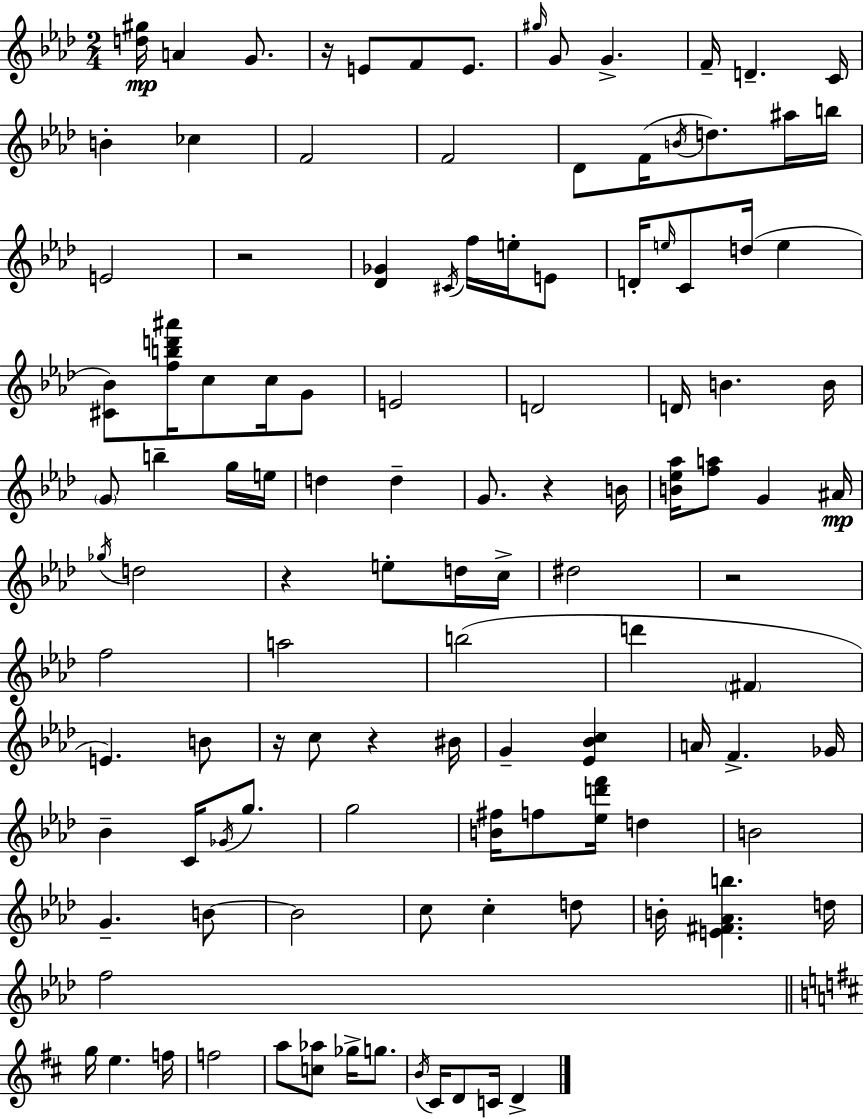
[D5,G#5]/s A4/q G4/e. R/s E4/e F4/e E4/e. {G#5/s} G4/e G4/q. F4/s D4/q. C4/s B4/q Cb5/q F4/h F4/h Db4/e F4/s {B4/s} D5/e. A#5/s B5/s E4/h R/h [Db4,Gb4]/q {C#4/s} F5/s E5/s E4/e D4/s {E5/s} C4/e D5/s E5/q [C#4,Bb4]/e [F5,B5,D6,A#6]/s C5/e C5/s G4/e E4/h D4/h D4/s B4/q. B4/s G4/e B5/q G5/s E5/s D5/q D5/q G4/e. R/q B4/s [B4,Eb5,Ab5]/s [F5,A5]/e G4/q A#4/s {Gb5/s} D5/h R/q E5/e D5/s C5/s D#5/h R/h F5/h A5/h B5/h D6/q F#4/q E4/q. B4/e R/s C5/e R/q B#4/s G4/q [Eb4,Bb4,C5]/q A4/s F4/q. Gb4/s Bb4/q C4/s {Gb4/s} G5/e. G5/h [B4,F#5]/s F5/e [Eb5,D6,F6]/s D5/q B4/h G4/q. B4/e B4/h C5/e C5/q D5/e B4/s [E4,F#4,Ab4,B5]/q. D5/s F5/h G5/s E5/q. F5/s F5/h A5/e [C5,Ab5]/e Gb5/s G5/e. {B4/s} C#4/s D4/e C4/s D4/q